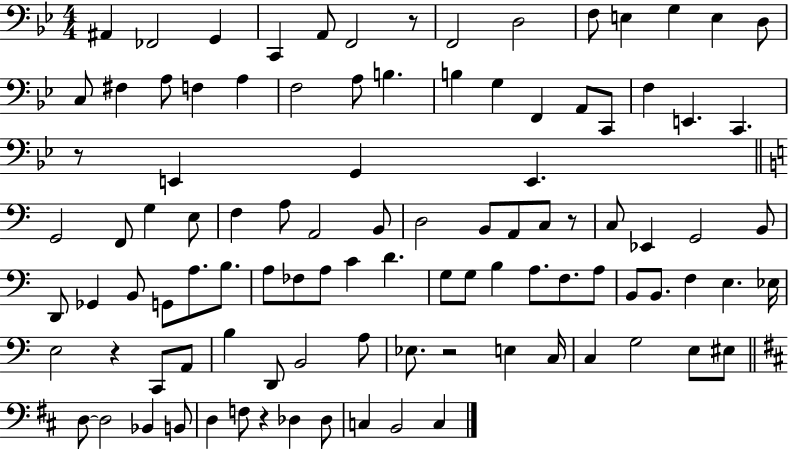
A#2/q Fb2/h G2/q C2/q A2/e F2/h R/e F2/h D3/h F3/e E3/q G3/q E3/q D3/e C3/e F#3/q A3/e F3/q A3/q F3/h A3/e B3/q. B3/q G3/q F2/q A2/e C2/e F3/q E2/q. C2/q. R/e E2/q G2/q E2/q. G2/h F2/e G3/q E3/e F3/q A3/e A2/h B2/e D3/h B2/e A2/e C3/e R/e C3/e Eb2/q G2/h B2/e D2/e Gb2/q B2/e G2/e A3/e. B3/e. A3/e Fb3/e A3/e C4/q D4/q. G3/e G3/e B3/q A3/e. F3/e. A3/e B2/e B2/e. F3/q E3/q. Eb3/s E3/h R/q C2/e A2/e B3/q D2/e B2/h A3/e Eb3/e. R/h E3/q C3/s C3/q G3/h E3/e E#3/e D3/e D3/h Bb2/q B2/e D3/q F3/e R/q Db3/q Db3/e C3/q B2/h C3/q